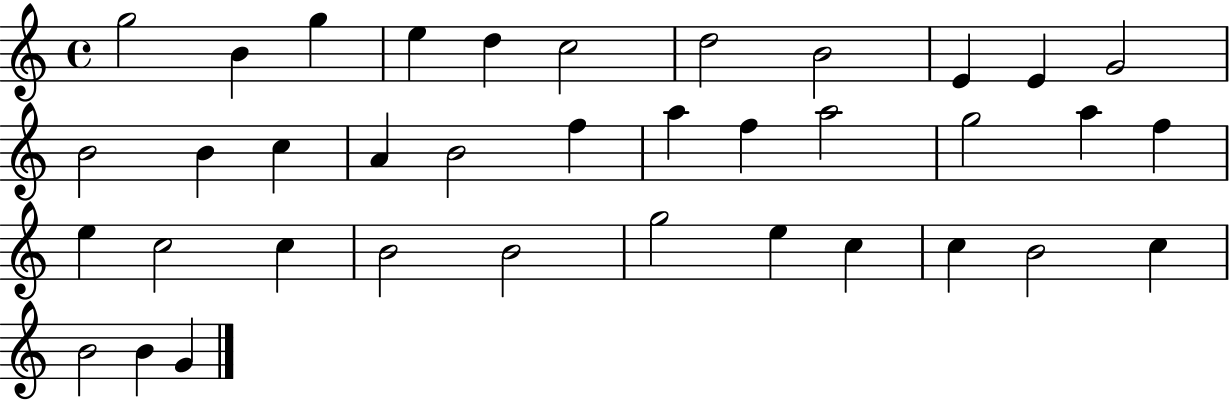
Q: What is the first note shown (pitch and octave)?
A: G5